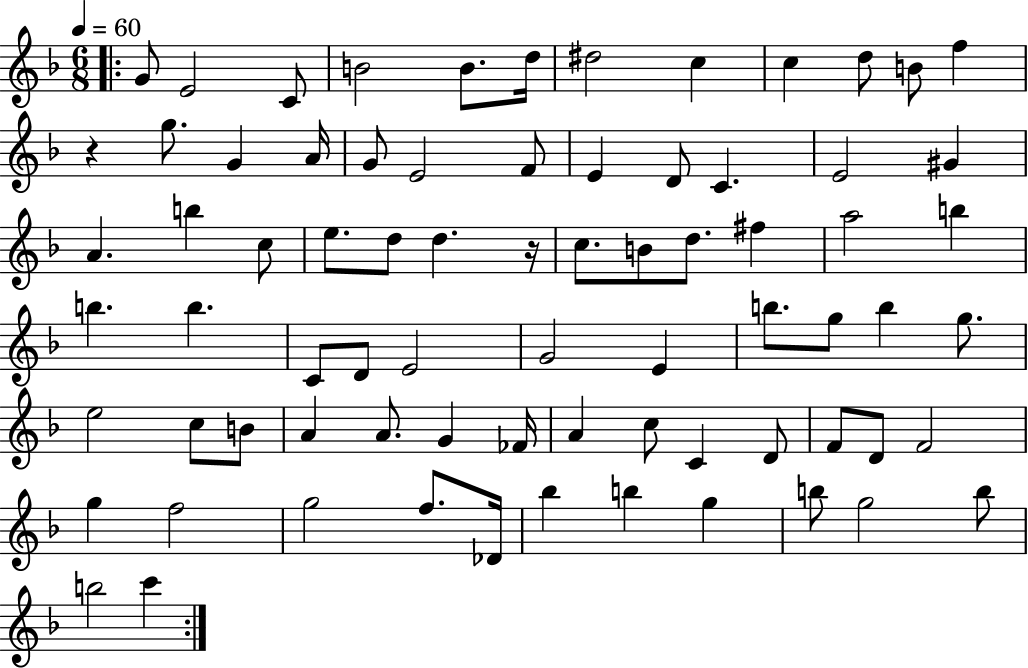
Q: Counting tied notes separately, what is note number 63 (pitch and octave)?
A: G5